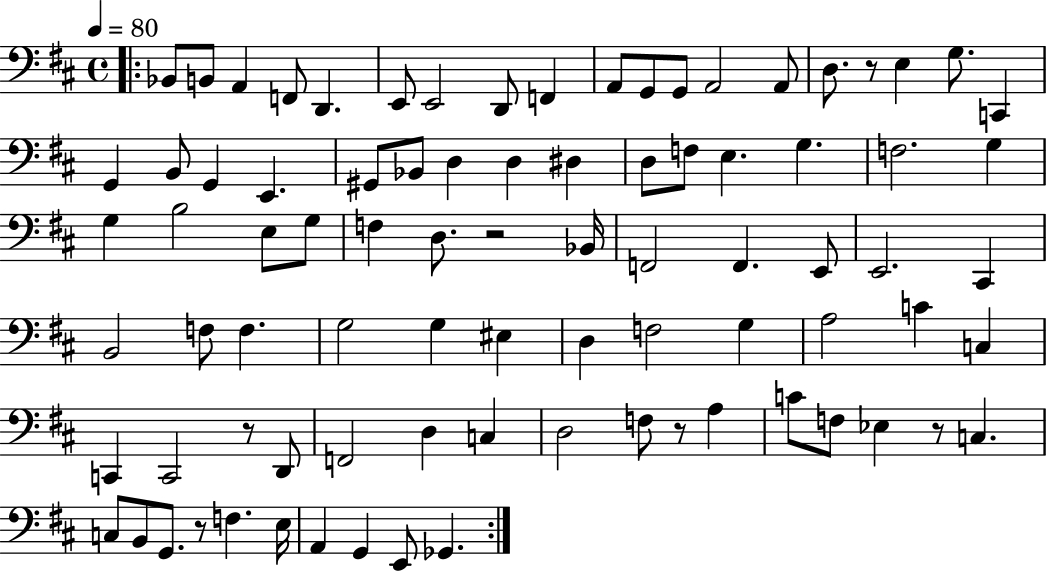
Bb2/e B2/e A2/q F2/e D2/q. E2/e E2/h D2/e F2/q A2/e G2/e G2/e A2/h A2/e D3/e. R/e E3/q G3/e. C2/q G2/q B2/e G2/q E2/q. G#2/e Bb2/e D3/q D3/q D#3/q D3/e F3/e E3/q. G3/q. F3/h. G3/q G3/q B3/h E3/e G3/e F3/q D3/e. R/h Bb2/s F2/h F2/q. E2/e E2/h. C#2/q B2/h F3/e F3/q. G3/h G3/q E#3/q D3/q F3/h G3/q A3/h C4/q C3/q C2/q C2/h R/e D2/e F2/h D3/q C3/q D3/h F3/e R/e A3/q C4/e F3/e Eb3/q R/e C3/q. C3/e B2/e G2/e. R/e F3/q. E3/s A2/q G2/q E2/e Gb2/q.